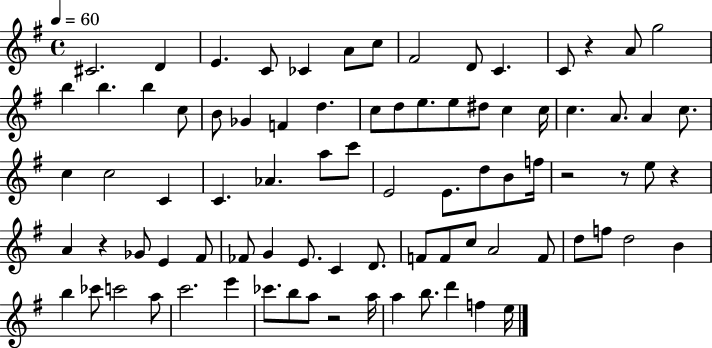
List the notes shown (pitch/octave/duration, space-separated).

C#4/h. D4/q E4/q. C4/e Cb4/q A4/e C5/e F#4/h D4/e C4/q. C4/e R/q A4/e G5/h B5/q B5/q. B5/q C5/e B4/e Gb4/q F4/q D5/q. C5/e D5/e E5/e. E5/e D#5/e C5/q C5/s C5/q. A4/e. A4/q C5/e. C5/q C5/h C4/q C4/q. Ab4/q. A5/e C6/e E4/h E4/e. D5/e B4/e F5/s R/h R/e E5/e R/q A4/q R/q Gb4/e E4/q F#4/e Fb4/e G4/q E4/e. C4/q D4/e. F4/e F4/e C5/e A4/h F4/e D5/e F5/e D5/h B4/q B5/q Cb6/e C6/h A5/e C6/h. E6/q Cb6/e. B5/e A5/e R/h A5/s A5/q B5/e. D6/q F5/q E5/s